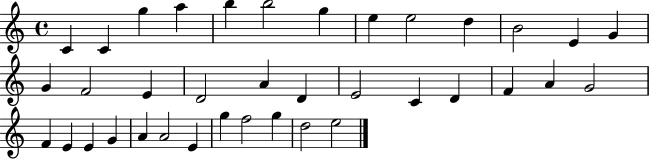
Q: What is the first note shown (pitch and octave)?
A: C4